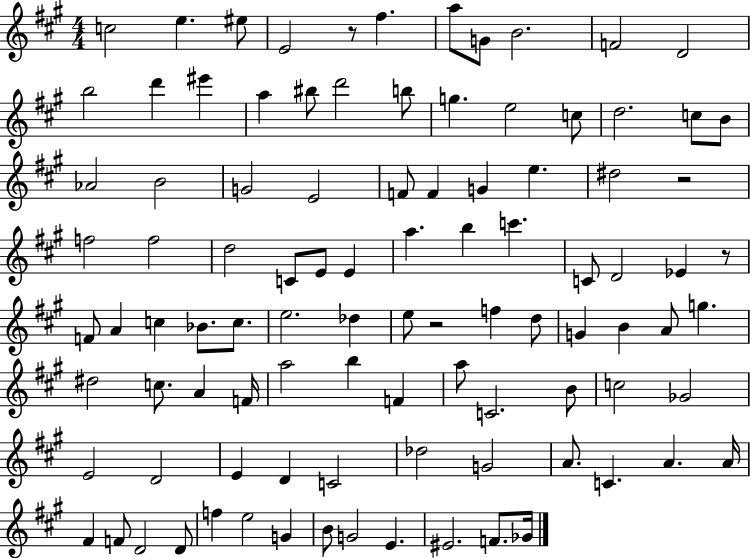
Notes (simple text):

C5/h E5/q. E#5/e E4/h R/e F#5/q. A5/e G4/e B4/h. F4/h D4/h B5/h D6/q E#6/q A5/q B#5/e D6/h B5/e G5/q. E5/h C5/e D5/h. C5/e B4/e Ab4/h B4/h G4/h E4/h F4/e F4/q G4/q E5/q. D#5/h R/h F5/h F5/h D5/h C4/e E4/e E4/q A5/q. B5/q C6/q. C4/e D4/h Eb4/q R/e F4/e A4/q C5/q Bb4/e. C5/e. E5/h. Db5/q E5/e R/h F5/q D5/e G4/q B4/q A4/e G5/q. D#5/h C5/e. A4/q F4/s A5/h B5/q F4/q A5/e C4/h. B4/e C5/h Gb4/h E4/h D4/h E4/q D4/q C4/h Db5/h G4/h A4/e. C4/q. A4/q. A4/s F#4/q F4/e D4/h D4/e F5/q E5/h G4/q B4/e G4/h E4/q. E#4/h. F4/e. Gb4/s